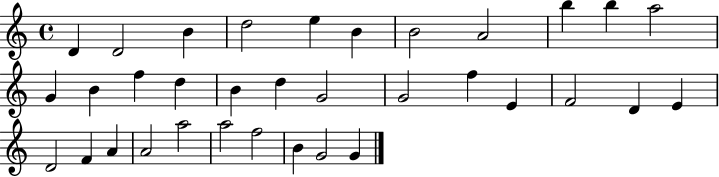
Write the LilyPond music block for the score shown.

{
  \clef treble
  \time 4/4
  \defaultTimeSignature
  \key c \major
  d'4 d'2 b'4 | d''2 e''4 b'4 | b'2 a'2 | b''4 b''4 a''2 | \break g'4 b'4 f''4 d''4 | b'4 d''4 g'2 | g'2 f''4 e'4 | f'2 d'4 e'4 | \break d'2 f'4 a'4 | a'2 a''2 | a''2 f''2 | b'4 g'2 g'4 | \break \bar "|."
}